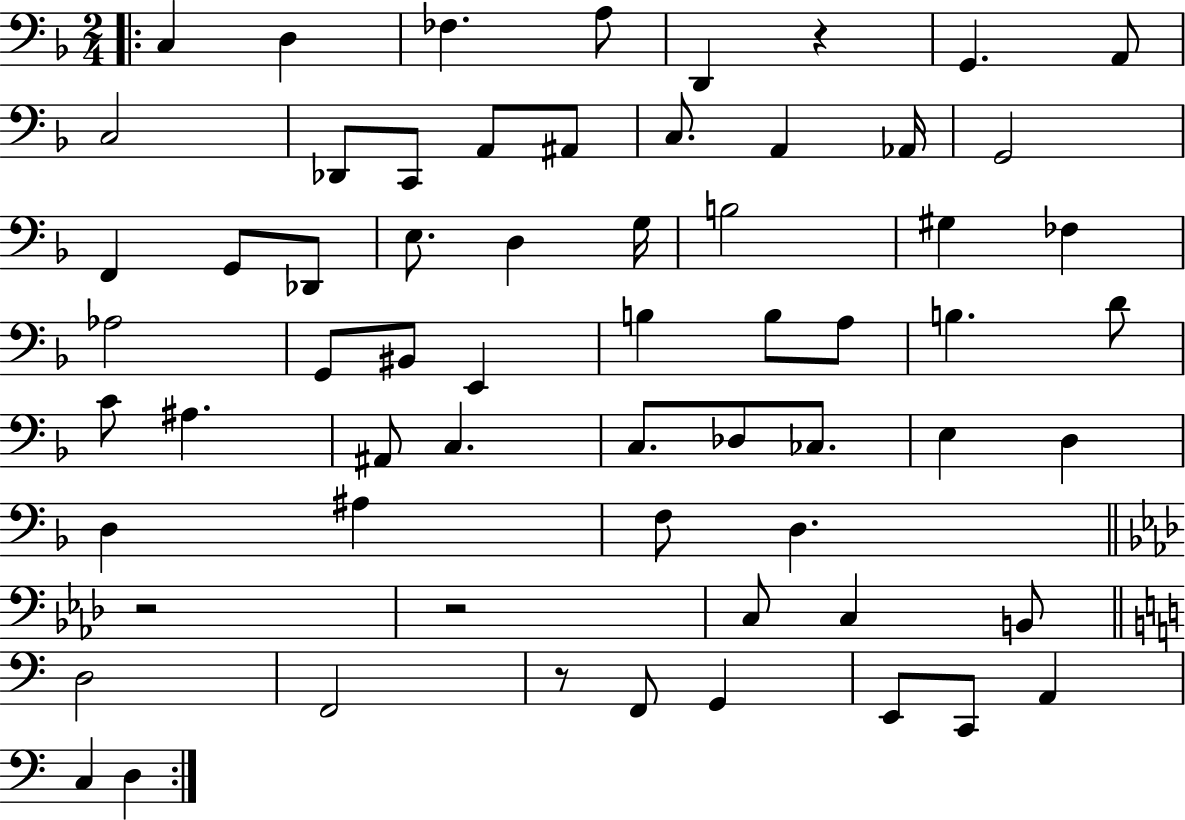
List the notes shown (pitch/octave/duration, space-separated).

C3/q D3/q Fb3/q. A3/e D2/q R/q G2/q. A2/e C3/h Db2/e C2/e A2/e A#2/e C3/e. A2/q Ab2/s G2/h F2/q G2/e Db2/e E3/e. D3/q G3/s B3/h G#3/q Fb3/q Ab3/h G2/e B#2/e E2/q B3/q B3/e A3/e B3/q. D4/e C4/e A#3/q. A#2/e C3/q. C3/e. Db3/e Cb3/e. E3/q D3/q D3/q A#3/q F3/e D3/q. R/h R/h C3/e C3/q B2/e D3/h F2/h R/e F2/e G2/q E2/e C2/e A2/q C3/q D3/q